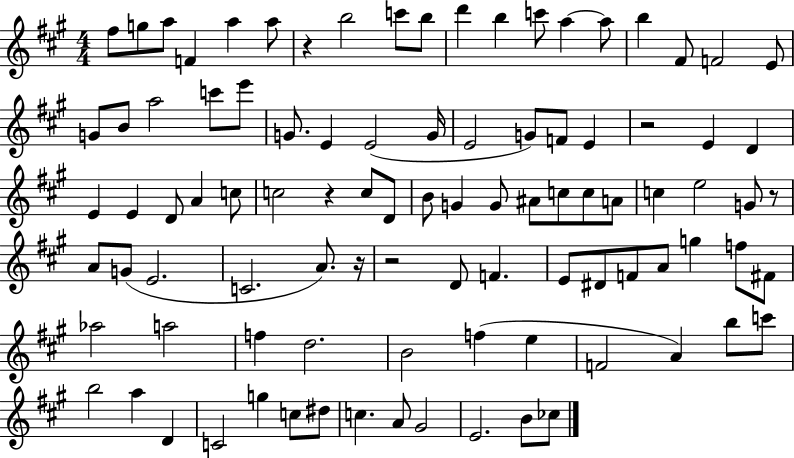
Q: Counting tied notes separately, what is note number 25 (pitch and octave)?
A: E4